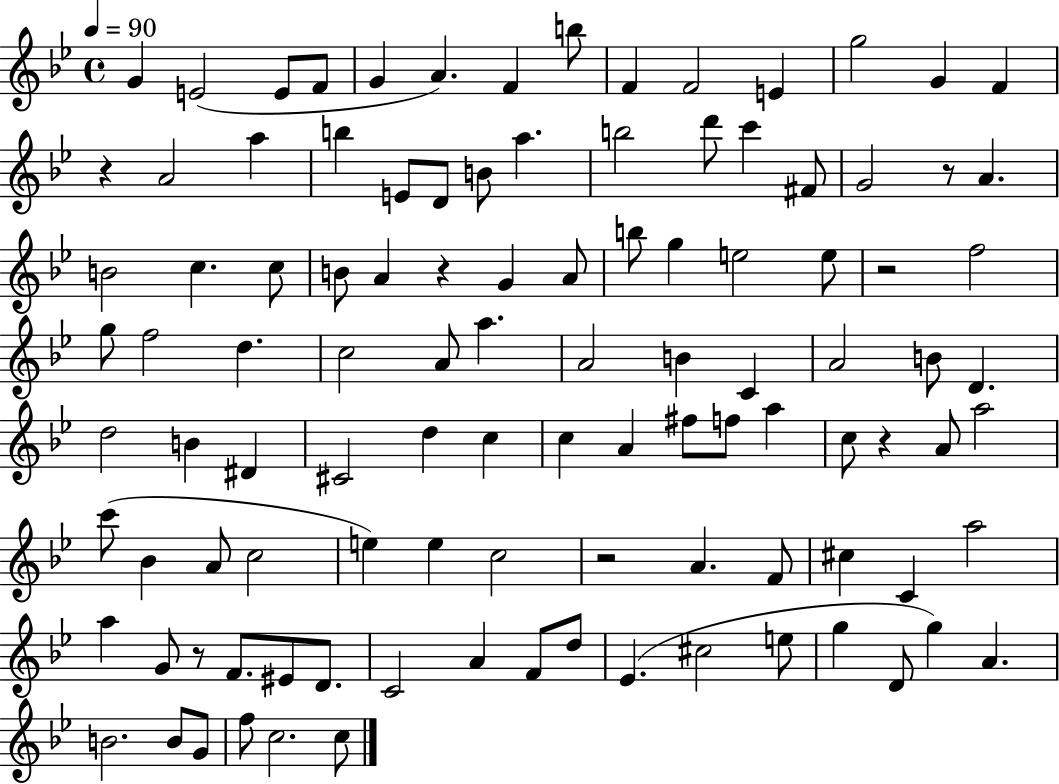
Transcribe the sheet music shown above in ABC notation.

X:1
T:
M:C
L:1/8
Q:1/4=90
K:Bb
G2 (=E4 =E F | G2 A3) F2 =b | F2 F4 =E2 | g4 G2 F2 |
z2 A4 a2 | =b2 =E D =B a3 | =b4 d' c'2 ^F | G4 z A3 |
=B4 c3 c | =B A2 z2 G2 A | =b g2 =e4 =e | z4 f4 |
g f4 d3 | c4 A a3 | A4 =B2 C2 | A4 =B D3 |
d4 =B2 ^D2 | ^C4 d2 =c2 | c2 A2 ^f =f a2 | c z2 A a4 |
(c' B2 A c4 | =e2) =e2 c4 | z4 A3 F | ^c2 =C2 a4 |
a2 G z F3/2 ^E D3/2 | C4 A2 F d | (E3 ^c4 =e | g2 D g2) A3 |
=B6 =B G | f c6 c |]